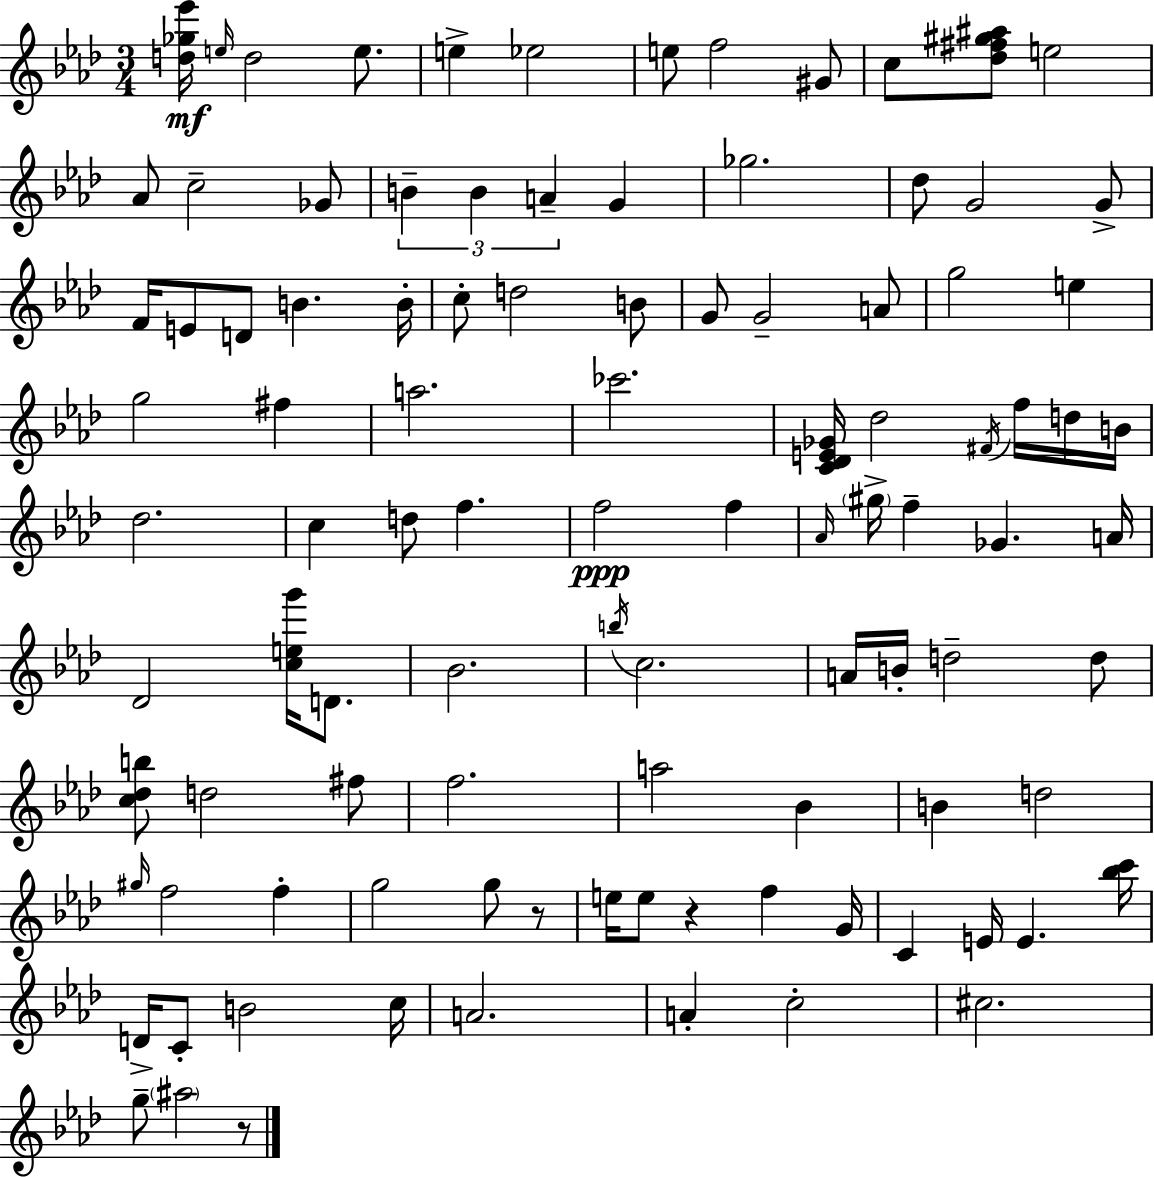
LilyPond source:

{
  \clef treble
  \numericTimeSignature
  \time 3/4
  \key f \minor
  <d'' ges'' ees'''>16\mf \grace { e''16 } d''2 e''8. | e''4-> ees''2 | e''8 f''2 gis'8 | c''8 <des'' fis'' gis'' ais''>8 e''2 | \break aes'8 c''2-- ges'8 | \tuplet 3/2 { b'4-- b'4 a'4-- } g'4 | ges''2. | des''8 g'2 g'8-> | \break f'16 e'8 d'8 b'4. b'16-. | c''8-. d''2 b'8 | g'8 g'2-- a'8 | g''2 e''4 | \break g''2 fis''4 | a''2. | ces'''2. | <c' des' e' ges'>16 des''2 \acciaccatura { fis'16 } f''16 d''16 b'16 | \break des''2. | c''4 d''8 f''4. | f''2\ppp f''4 | \grace { aes'16 } \parenthesize gis''16-> f''4-- ges'4. a'16 | \break des'2 <c'' e'' g'''>16 d'8. | bes'2. | \acciaccatura { b''16 } c''2. | a'16 b'16-. d''2-- d''8 | \break <c'' des'' b''>8 d''2 fis''8 | f''2. | a''2 bes'4 | b'4 d''2 | \break \grace { gis''16 } f''2 f''4-. | g''2 g''8 r8 | e''16 e''8 r4 f''4 g'16 | c'4 e'16 e'4. <bes'' c'''>16 | \break d'16-> c'8-. b'2 c''16 | a'2. | a'4-. c''2-. | cis''2. | \break g''8-- \parenthesize ais''2 r8 | \bar "|."
}